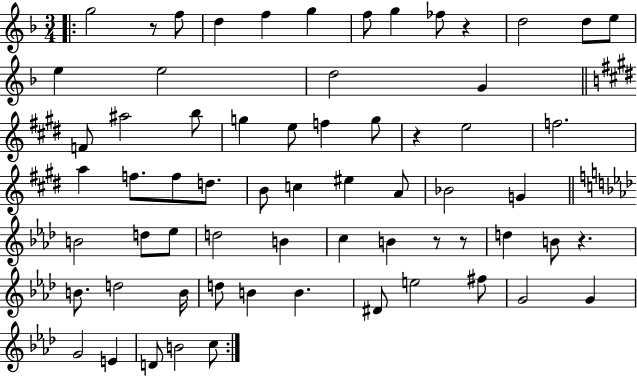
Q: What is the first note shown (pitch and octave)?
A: G5